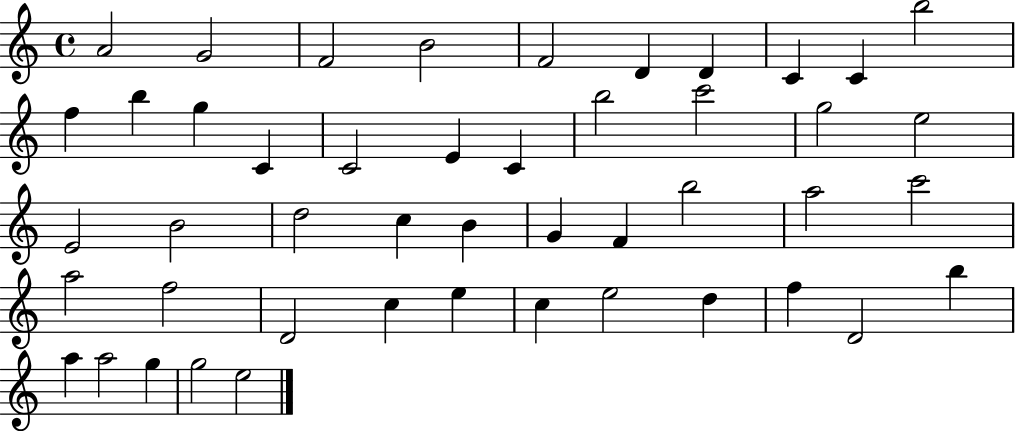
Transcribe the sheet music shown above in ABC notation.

X:1
T:
M:C
L:1/8
K:C
A4 G4 | F4 B4 | F4 D2 D2 | C2 C2 b4 |
f2 b2 g2 C2 | C4 E2 C2 | b4 c'4 | g4 e4 |
E4 B4 | d4 c2 B2 | G2 F2 b4 | a4 c'4 |
a4 f4 | D4 c2 e2 | c2 e4 d2 | f2 D4 b2 |
a2 a4 g2 | g4 e4 |]